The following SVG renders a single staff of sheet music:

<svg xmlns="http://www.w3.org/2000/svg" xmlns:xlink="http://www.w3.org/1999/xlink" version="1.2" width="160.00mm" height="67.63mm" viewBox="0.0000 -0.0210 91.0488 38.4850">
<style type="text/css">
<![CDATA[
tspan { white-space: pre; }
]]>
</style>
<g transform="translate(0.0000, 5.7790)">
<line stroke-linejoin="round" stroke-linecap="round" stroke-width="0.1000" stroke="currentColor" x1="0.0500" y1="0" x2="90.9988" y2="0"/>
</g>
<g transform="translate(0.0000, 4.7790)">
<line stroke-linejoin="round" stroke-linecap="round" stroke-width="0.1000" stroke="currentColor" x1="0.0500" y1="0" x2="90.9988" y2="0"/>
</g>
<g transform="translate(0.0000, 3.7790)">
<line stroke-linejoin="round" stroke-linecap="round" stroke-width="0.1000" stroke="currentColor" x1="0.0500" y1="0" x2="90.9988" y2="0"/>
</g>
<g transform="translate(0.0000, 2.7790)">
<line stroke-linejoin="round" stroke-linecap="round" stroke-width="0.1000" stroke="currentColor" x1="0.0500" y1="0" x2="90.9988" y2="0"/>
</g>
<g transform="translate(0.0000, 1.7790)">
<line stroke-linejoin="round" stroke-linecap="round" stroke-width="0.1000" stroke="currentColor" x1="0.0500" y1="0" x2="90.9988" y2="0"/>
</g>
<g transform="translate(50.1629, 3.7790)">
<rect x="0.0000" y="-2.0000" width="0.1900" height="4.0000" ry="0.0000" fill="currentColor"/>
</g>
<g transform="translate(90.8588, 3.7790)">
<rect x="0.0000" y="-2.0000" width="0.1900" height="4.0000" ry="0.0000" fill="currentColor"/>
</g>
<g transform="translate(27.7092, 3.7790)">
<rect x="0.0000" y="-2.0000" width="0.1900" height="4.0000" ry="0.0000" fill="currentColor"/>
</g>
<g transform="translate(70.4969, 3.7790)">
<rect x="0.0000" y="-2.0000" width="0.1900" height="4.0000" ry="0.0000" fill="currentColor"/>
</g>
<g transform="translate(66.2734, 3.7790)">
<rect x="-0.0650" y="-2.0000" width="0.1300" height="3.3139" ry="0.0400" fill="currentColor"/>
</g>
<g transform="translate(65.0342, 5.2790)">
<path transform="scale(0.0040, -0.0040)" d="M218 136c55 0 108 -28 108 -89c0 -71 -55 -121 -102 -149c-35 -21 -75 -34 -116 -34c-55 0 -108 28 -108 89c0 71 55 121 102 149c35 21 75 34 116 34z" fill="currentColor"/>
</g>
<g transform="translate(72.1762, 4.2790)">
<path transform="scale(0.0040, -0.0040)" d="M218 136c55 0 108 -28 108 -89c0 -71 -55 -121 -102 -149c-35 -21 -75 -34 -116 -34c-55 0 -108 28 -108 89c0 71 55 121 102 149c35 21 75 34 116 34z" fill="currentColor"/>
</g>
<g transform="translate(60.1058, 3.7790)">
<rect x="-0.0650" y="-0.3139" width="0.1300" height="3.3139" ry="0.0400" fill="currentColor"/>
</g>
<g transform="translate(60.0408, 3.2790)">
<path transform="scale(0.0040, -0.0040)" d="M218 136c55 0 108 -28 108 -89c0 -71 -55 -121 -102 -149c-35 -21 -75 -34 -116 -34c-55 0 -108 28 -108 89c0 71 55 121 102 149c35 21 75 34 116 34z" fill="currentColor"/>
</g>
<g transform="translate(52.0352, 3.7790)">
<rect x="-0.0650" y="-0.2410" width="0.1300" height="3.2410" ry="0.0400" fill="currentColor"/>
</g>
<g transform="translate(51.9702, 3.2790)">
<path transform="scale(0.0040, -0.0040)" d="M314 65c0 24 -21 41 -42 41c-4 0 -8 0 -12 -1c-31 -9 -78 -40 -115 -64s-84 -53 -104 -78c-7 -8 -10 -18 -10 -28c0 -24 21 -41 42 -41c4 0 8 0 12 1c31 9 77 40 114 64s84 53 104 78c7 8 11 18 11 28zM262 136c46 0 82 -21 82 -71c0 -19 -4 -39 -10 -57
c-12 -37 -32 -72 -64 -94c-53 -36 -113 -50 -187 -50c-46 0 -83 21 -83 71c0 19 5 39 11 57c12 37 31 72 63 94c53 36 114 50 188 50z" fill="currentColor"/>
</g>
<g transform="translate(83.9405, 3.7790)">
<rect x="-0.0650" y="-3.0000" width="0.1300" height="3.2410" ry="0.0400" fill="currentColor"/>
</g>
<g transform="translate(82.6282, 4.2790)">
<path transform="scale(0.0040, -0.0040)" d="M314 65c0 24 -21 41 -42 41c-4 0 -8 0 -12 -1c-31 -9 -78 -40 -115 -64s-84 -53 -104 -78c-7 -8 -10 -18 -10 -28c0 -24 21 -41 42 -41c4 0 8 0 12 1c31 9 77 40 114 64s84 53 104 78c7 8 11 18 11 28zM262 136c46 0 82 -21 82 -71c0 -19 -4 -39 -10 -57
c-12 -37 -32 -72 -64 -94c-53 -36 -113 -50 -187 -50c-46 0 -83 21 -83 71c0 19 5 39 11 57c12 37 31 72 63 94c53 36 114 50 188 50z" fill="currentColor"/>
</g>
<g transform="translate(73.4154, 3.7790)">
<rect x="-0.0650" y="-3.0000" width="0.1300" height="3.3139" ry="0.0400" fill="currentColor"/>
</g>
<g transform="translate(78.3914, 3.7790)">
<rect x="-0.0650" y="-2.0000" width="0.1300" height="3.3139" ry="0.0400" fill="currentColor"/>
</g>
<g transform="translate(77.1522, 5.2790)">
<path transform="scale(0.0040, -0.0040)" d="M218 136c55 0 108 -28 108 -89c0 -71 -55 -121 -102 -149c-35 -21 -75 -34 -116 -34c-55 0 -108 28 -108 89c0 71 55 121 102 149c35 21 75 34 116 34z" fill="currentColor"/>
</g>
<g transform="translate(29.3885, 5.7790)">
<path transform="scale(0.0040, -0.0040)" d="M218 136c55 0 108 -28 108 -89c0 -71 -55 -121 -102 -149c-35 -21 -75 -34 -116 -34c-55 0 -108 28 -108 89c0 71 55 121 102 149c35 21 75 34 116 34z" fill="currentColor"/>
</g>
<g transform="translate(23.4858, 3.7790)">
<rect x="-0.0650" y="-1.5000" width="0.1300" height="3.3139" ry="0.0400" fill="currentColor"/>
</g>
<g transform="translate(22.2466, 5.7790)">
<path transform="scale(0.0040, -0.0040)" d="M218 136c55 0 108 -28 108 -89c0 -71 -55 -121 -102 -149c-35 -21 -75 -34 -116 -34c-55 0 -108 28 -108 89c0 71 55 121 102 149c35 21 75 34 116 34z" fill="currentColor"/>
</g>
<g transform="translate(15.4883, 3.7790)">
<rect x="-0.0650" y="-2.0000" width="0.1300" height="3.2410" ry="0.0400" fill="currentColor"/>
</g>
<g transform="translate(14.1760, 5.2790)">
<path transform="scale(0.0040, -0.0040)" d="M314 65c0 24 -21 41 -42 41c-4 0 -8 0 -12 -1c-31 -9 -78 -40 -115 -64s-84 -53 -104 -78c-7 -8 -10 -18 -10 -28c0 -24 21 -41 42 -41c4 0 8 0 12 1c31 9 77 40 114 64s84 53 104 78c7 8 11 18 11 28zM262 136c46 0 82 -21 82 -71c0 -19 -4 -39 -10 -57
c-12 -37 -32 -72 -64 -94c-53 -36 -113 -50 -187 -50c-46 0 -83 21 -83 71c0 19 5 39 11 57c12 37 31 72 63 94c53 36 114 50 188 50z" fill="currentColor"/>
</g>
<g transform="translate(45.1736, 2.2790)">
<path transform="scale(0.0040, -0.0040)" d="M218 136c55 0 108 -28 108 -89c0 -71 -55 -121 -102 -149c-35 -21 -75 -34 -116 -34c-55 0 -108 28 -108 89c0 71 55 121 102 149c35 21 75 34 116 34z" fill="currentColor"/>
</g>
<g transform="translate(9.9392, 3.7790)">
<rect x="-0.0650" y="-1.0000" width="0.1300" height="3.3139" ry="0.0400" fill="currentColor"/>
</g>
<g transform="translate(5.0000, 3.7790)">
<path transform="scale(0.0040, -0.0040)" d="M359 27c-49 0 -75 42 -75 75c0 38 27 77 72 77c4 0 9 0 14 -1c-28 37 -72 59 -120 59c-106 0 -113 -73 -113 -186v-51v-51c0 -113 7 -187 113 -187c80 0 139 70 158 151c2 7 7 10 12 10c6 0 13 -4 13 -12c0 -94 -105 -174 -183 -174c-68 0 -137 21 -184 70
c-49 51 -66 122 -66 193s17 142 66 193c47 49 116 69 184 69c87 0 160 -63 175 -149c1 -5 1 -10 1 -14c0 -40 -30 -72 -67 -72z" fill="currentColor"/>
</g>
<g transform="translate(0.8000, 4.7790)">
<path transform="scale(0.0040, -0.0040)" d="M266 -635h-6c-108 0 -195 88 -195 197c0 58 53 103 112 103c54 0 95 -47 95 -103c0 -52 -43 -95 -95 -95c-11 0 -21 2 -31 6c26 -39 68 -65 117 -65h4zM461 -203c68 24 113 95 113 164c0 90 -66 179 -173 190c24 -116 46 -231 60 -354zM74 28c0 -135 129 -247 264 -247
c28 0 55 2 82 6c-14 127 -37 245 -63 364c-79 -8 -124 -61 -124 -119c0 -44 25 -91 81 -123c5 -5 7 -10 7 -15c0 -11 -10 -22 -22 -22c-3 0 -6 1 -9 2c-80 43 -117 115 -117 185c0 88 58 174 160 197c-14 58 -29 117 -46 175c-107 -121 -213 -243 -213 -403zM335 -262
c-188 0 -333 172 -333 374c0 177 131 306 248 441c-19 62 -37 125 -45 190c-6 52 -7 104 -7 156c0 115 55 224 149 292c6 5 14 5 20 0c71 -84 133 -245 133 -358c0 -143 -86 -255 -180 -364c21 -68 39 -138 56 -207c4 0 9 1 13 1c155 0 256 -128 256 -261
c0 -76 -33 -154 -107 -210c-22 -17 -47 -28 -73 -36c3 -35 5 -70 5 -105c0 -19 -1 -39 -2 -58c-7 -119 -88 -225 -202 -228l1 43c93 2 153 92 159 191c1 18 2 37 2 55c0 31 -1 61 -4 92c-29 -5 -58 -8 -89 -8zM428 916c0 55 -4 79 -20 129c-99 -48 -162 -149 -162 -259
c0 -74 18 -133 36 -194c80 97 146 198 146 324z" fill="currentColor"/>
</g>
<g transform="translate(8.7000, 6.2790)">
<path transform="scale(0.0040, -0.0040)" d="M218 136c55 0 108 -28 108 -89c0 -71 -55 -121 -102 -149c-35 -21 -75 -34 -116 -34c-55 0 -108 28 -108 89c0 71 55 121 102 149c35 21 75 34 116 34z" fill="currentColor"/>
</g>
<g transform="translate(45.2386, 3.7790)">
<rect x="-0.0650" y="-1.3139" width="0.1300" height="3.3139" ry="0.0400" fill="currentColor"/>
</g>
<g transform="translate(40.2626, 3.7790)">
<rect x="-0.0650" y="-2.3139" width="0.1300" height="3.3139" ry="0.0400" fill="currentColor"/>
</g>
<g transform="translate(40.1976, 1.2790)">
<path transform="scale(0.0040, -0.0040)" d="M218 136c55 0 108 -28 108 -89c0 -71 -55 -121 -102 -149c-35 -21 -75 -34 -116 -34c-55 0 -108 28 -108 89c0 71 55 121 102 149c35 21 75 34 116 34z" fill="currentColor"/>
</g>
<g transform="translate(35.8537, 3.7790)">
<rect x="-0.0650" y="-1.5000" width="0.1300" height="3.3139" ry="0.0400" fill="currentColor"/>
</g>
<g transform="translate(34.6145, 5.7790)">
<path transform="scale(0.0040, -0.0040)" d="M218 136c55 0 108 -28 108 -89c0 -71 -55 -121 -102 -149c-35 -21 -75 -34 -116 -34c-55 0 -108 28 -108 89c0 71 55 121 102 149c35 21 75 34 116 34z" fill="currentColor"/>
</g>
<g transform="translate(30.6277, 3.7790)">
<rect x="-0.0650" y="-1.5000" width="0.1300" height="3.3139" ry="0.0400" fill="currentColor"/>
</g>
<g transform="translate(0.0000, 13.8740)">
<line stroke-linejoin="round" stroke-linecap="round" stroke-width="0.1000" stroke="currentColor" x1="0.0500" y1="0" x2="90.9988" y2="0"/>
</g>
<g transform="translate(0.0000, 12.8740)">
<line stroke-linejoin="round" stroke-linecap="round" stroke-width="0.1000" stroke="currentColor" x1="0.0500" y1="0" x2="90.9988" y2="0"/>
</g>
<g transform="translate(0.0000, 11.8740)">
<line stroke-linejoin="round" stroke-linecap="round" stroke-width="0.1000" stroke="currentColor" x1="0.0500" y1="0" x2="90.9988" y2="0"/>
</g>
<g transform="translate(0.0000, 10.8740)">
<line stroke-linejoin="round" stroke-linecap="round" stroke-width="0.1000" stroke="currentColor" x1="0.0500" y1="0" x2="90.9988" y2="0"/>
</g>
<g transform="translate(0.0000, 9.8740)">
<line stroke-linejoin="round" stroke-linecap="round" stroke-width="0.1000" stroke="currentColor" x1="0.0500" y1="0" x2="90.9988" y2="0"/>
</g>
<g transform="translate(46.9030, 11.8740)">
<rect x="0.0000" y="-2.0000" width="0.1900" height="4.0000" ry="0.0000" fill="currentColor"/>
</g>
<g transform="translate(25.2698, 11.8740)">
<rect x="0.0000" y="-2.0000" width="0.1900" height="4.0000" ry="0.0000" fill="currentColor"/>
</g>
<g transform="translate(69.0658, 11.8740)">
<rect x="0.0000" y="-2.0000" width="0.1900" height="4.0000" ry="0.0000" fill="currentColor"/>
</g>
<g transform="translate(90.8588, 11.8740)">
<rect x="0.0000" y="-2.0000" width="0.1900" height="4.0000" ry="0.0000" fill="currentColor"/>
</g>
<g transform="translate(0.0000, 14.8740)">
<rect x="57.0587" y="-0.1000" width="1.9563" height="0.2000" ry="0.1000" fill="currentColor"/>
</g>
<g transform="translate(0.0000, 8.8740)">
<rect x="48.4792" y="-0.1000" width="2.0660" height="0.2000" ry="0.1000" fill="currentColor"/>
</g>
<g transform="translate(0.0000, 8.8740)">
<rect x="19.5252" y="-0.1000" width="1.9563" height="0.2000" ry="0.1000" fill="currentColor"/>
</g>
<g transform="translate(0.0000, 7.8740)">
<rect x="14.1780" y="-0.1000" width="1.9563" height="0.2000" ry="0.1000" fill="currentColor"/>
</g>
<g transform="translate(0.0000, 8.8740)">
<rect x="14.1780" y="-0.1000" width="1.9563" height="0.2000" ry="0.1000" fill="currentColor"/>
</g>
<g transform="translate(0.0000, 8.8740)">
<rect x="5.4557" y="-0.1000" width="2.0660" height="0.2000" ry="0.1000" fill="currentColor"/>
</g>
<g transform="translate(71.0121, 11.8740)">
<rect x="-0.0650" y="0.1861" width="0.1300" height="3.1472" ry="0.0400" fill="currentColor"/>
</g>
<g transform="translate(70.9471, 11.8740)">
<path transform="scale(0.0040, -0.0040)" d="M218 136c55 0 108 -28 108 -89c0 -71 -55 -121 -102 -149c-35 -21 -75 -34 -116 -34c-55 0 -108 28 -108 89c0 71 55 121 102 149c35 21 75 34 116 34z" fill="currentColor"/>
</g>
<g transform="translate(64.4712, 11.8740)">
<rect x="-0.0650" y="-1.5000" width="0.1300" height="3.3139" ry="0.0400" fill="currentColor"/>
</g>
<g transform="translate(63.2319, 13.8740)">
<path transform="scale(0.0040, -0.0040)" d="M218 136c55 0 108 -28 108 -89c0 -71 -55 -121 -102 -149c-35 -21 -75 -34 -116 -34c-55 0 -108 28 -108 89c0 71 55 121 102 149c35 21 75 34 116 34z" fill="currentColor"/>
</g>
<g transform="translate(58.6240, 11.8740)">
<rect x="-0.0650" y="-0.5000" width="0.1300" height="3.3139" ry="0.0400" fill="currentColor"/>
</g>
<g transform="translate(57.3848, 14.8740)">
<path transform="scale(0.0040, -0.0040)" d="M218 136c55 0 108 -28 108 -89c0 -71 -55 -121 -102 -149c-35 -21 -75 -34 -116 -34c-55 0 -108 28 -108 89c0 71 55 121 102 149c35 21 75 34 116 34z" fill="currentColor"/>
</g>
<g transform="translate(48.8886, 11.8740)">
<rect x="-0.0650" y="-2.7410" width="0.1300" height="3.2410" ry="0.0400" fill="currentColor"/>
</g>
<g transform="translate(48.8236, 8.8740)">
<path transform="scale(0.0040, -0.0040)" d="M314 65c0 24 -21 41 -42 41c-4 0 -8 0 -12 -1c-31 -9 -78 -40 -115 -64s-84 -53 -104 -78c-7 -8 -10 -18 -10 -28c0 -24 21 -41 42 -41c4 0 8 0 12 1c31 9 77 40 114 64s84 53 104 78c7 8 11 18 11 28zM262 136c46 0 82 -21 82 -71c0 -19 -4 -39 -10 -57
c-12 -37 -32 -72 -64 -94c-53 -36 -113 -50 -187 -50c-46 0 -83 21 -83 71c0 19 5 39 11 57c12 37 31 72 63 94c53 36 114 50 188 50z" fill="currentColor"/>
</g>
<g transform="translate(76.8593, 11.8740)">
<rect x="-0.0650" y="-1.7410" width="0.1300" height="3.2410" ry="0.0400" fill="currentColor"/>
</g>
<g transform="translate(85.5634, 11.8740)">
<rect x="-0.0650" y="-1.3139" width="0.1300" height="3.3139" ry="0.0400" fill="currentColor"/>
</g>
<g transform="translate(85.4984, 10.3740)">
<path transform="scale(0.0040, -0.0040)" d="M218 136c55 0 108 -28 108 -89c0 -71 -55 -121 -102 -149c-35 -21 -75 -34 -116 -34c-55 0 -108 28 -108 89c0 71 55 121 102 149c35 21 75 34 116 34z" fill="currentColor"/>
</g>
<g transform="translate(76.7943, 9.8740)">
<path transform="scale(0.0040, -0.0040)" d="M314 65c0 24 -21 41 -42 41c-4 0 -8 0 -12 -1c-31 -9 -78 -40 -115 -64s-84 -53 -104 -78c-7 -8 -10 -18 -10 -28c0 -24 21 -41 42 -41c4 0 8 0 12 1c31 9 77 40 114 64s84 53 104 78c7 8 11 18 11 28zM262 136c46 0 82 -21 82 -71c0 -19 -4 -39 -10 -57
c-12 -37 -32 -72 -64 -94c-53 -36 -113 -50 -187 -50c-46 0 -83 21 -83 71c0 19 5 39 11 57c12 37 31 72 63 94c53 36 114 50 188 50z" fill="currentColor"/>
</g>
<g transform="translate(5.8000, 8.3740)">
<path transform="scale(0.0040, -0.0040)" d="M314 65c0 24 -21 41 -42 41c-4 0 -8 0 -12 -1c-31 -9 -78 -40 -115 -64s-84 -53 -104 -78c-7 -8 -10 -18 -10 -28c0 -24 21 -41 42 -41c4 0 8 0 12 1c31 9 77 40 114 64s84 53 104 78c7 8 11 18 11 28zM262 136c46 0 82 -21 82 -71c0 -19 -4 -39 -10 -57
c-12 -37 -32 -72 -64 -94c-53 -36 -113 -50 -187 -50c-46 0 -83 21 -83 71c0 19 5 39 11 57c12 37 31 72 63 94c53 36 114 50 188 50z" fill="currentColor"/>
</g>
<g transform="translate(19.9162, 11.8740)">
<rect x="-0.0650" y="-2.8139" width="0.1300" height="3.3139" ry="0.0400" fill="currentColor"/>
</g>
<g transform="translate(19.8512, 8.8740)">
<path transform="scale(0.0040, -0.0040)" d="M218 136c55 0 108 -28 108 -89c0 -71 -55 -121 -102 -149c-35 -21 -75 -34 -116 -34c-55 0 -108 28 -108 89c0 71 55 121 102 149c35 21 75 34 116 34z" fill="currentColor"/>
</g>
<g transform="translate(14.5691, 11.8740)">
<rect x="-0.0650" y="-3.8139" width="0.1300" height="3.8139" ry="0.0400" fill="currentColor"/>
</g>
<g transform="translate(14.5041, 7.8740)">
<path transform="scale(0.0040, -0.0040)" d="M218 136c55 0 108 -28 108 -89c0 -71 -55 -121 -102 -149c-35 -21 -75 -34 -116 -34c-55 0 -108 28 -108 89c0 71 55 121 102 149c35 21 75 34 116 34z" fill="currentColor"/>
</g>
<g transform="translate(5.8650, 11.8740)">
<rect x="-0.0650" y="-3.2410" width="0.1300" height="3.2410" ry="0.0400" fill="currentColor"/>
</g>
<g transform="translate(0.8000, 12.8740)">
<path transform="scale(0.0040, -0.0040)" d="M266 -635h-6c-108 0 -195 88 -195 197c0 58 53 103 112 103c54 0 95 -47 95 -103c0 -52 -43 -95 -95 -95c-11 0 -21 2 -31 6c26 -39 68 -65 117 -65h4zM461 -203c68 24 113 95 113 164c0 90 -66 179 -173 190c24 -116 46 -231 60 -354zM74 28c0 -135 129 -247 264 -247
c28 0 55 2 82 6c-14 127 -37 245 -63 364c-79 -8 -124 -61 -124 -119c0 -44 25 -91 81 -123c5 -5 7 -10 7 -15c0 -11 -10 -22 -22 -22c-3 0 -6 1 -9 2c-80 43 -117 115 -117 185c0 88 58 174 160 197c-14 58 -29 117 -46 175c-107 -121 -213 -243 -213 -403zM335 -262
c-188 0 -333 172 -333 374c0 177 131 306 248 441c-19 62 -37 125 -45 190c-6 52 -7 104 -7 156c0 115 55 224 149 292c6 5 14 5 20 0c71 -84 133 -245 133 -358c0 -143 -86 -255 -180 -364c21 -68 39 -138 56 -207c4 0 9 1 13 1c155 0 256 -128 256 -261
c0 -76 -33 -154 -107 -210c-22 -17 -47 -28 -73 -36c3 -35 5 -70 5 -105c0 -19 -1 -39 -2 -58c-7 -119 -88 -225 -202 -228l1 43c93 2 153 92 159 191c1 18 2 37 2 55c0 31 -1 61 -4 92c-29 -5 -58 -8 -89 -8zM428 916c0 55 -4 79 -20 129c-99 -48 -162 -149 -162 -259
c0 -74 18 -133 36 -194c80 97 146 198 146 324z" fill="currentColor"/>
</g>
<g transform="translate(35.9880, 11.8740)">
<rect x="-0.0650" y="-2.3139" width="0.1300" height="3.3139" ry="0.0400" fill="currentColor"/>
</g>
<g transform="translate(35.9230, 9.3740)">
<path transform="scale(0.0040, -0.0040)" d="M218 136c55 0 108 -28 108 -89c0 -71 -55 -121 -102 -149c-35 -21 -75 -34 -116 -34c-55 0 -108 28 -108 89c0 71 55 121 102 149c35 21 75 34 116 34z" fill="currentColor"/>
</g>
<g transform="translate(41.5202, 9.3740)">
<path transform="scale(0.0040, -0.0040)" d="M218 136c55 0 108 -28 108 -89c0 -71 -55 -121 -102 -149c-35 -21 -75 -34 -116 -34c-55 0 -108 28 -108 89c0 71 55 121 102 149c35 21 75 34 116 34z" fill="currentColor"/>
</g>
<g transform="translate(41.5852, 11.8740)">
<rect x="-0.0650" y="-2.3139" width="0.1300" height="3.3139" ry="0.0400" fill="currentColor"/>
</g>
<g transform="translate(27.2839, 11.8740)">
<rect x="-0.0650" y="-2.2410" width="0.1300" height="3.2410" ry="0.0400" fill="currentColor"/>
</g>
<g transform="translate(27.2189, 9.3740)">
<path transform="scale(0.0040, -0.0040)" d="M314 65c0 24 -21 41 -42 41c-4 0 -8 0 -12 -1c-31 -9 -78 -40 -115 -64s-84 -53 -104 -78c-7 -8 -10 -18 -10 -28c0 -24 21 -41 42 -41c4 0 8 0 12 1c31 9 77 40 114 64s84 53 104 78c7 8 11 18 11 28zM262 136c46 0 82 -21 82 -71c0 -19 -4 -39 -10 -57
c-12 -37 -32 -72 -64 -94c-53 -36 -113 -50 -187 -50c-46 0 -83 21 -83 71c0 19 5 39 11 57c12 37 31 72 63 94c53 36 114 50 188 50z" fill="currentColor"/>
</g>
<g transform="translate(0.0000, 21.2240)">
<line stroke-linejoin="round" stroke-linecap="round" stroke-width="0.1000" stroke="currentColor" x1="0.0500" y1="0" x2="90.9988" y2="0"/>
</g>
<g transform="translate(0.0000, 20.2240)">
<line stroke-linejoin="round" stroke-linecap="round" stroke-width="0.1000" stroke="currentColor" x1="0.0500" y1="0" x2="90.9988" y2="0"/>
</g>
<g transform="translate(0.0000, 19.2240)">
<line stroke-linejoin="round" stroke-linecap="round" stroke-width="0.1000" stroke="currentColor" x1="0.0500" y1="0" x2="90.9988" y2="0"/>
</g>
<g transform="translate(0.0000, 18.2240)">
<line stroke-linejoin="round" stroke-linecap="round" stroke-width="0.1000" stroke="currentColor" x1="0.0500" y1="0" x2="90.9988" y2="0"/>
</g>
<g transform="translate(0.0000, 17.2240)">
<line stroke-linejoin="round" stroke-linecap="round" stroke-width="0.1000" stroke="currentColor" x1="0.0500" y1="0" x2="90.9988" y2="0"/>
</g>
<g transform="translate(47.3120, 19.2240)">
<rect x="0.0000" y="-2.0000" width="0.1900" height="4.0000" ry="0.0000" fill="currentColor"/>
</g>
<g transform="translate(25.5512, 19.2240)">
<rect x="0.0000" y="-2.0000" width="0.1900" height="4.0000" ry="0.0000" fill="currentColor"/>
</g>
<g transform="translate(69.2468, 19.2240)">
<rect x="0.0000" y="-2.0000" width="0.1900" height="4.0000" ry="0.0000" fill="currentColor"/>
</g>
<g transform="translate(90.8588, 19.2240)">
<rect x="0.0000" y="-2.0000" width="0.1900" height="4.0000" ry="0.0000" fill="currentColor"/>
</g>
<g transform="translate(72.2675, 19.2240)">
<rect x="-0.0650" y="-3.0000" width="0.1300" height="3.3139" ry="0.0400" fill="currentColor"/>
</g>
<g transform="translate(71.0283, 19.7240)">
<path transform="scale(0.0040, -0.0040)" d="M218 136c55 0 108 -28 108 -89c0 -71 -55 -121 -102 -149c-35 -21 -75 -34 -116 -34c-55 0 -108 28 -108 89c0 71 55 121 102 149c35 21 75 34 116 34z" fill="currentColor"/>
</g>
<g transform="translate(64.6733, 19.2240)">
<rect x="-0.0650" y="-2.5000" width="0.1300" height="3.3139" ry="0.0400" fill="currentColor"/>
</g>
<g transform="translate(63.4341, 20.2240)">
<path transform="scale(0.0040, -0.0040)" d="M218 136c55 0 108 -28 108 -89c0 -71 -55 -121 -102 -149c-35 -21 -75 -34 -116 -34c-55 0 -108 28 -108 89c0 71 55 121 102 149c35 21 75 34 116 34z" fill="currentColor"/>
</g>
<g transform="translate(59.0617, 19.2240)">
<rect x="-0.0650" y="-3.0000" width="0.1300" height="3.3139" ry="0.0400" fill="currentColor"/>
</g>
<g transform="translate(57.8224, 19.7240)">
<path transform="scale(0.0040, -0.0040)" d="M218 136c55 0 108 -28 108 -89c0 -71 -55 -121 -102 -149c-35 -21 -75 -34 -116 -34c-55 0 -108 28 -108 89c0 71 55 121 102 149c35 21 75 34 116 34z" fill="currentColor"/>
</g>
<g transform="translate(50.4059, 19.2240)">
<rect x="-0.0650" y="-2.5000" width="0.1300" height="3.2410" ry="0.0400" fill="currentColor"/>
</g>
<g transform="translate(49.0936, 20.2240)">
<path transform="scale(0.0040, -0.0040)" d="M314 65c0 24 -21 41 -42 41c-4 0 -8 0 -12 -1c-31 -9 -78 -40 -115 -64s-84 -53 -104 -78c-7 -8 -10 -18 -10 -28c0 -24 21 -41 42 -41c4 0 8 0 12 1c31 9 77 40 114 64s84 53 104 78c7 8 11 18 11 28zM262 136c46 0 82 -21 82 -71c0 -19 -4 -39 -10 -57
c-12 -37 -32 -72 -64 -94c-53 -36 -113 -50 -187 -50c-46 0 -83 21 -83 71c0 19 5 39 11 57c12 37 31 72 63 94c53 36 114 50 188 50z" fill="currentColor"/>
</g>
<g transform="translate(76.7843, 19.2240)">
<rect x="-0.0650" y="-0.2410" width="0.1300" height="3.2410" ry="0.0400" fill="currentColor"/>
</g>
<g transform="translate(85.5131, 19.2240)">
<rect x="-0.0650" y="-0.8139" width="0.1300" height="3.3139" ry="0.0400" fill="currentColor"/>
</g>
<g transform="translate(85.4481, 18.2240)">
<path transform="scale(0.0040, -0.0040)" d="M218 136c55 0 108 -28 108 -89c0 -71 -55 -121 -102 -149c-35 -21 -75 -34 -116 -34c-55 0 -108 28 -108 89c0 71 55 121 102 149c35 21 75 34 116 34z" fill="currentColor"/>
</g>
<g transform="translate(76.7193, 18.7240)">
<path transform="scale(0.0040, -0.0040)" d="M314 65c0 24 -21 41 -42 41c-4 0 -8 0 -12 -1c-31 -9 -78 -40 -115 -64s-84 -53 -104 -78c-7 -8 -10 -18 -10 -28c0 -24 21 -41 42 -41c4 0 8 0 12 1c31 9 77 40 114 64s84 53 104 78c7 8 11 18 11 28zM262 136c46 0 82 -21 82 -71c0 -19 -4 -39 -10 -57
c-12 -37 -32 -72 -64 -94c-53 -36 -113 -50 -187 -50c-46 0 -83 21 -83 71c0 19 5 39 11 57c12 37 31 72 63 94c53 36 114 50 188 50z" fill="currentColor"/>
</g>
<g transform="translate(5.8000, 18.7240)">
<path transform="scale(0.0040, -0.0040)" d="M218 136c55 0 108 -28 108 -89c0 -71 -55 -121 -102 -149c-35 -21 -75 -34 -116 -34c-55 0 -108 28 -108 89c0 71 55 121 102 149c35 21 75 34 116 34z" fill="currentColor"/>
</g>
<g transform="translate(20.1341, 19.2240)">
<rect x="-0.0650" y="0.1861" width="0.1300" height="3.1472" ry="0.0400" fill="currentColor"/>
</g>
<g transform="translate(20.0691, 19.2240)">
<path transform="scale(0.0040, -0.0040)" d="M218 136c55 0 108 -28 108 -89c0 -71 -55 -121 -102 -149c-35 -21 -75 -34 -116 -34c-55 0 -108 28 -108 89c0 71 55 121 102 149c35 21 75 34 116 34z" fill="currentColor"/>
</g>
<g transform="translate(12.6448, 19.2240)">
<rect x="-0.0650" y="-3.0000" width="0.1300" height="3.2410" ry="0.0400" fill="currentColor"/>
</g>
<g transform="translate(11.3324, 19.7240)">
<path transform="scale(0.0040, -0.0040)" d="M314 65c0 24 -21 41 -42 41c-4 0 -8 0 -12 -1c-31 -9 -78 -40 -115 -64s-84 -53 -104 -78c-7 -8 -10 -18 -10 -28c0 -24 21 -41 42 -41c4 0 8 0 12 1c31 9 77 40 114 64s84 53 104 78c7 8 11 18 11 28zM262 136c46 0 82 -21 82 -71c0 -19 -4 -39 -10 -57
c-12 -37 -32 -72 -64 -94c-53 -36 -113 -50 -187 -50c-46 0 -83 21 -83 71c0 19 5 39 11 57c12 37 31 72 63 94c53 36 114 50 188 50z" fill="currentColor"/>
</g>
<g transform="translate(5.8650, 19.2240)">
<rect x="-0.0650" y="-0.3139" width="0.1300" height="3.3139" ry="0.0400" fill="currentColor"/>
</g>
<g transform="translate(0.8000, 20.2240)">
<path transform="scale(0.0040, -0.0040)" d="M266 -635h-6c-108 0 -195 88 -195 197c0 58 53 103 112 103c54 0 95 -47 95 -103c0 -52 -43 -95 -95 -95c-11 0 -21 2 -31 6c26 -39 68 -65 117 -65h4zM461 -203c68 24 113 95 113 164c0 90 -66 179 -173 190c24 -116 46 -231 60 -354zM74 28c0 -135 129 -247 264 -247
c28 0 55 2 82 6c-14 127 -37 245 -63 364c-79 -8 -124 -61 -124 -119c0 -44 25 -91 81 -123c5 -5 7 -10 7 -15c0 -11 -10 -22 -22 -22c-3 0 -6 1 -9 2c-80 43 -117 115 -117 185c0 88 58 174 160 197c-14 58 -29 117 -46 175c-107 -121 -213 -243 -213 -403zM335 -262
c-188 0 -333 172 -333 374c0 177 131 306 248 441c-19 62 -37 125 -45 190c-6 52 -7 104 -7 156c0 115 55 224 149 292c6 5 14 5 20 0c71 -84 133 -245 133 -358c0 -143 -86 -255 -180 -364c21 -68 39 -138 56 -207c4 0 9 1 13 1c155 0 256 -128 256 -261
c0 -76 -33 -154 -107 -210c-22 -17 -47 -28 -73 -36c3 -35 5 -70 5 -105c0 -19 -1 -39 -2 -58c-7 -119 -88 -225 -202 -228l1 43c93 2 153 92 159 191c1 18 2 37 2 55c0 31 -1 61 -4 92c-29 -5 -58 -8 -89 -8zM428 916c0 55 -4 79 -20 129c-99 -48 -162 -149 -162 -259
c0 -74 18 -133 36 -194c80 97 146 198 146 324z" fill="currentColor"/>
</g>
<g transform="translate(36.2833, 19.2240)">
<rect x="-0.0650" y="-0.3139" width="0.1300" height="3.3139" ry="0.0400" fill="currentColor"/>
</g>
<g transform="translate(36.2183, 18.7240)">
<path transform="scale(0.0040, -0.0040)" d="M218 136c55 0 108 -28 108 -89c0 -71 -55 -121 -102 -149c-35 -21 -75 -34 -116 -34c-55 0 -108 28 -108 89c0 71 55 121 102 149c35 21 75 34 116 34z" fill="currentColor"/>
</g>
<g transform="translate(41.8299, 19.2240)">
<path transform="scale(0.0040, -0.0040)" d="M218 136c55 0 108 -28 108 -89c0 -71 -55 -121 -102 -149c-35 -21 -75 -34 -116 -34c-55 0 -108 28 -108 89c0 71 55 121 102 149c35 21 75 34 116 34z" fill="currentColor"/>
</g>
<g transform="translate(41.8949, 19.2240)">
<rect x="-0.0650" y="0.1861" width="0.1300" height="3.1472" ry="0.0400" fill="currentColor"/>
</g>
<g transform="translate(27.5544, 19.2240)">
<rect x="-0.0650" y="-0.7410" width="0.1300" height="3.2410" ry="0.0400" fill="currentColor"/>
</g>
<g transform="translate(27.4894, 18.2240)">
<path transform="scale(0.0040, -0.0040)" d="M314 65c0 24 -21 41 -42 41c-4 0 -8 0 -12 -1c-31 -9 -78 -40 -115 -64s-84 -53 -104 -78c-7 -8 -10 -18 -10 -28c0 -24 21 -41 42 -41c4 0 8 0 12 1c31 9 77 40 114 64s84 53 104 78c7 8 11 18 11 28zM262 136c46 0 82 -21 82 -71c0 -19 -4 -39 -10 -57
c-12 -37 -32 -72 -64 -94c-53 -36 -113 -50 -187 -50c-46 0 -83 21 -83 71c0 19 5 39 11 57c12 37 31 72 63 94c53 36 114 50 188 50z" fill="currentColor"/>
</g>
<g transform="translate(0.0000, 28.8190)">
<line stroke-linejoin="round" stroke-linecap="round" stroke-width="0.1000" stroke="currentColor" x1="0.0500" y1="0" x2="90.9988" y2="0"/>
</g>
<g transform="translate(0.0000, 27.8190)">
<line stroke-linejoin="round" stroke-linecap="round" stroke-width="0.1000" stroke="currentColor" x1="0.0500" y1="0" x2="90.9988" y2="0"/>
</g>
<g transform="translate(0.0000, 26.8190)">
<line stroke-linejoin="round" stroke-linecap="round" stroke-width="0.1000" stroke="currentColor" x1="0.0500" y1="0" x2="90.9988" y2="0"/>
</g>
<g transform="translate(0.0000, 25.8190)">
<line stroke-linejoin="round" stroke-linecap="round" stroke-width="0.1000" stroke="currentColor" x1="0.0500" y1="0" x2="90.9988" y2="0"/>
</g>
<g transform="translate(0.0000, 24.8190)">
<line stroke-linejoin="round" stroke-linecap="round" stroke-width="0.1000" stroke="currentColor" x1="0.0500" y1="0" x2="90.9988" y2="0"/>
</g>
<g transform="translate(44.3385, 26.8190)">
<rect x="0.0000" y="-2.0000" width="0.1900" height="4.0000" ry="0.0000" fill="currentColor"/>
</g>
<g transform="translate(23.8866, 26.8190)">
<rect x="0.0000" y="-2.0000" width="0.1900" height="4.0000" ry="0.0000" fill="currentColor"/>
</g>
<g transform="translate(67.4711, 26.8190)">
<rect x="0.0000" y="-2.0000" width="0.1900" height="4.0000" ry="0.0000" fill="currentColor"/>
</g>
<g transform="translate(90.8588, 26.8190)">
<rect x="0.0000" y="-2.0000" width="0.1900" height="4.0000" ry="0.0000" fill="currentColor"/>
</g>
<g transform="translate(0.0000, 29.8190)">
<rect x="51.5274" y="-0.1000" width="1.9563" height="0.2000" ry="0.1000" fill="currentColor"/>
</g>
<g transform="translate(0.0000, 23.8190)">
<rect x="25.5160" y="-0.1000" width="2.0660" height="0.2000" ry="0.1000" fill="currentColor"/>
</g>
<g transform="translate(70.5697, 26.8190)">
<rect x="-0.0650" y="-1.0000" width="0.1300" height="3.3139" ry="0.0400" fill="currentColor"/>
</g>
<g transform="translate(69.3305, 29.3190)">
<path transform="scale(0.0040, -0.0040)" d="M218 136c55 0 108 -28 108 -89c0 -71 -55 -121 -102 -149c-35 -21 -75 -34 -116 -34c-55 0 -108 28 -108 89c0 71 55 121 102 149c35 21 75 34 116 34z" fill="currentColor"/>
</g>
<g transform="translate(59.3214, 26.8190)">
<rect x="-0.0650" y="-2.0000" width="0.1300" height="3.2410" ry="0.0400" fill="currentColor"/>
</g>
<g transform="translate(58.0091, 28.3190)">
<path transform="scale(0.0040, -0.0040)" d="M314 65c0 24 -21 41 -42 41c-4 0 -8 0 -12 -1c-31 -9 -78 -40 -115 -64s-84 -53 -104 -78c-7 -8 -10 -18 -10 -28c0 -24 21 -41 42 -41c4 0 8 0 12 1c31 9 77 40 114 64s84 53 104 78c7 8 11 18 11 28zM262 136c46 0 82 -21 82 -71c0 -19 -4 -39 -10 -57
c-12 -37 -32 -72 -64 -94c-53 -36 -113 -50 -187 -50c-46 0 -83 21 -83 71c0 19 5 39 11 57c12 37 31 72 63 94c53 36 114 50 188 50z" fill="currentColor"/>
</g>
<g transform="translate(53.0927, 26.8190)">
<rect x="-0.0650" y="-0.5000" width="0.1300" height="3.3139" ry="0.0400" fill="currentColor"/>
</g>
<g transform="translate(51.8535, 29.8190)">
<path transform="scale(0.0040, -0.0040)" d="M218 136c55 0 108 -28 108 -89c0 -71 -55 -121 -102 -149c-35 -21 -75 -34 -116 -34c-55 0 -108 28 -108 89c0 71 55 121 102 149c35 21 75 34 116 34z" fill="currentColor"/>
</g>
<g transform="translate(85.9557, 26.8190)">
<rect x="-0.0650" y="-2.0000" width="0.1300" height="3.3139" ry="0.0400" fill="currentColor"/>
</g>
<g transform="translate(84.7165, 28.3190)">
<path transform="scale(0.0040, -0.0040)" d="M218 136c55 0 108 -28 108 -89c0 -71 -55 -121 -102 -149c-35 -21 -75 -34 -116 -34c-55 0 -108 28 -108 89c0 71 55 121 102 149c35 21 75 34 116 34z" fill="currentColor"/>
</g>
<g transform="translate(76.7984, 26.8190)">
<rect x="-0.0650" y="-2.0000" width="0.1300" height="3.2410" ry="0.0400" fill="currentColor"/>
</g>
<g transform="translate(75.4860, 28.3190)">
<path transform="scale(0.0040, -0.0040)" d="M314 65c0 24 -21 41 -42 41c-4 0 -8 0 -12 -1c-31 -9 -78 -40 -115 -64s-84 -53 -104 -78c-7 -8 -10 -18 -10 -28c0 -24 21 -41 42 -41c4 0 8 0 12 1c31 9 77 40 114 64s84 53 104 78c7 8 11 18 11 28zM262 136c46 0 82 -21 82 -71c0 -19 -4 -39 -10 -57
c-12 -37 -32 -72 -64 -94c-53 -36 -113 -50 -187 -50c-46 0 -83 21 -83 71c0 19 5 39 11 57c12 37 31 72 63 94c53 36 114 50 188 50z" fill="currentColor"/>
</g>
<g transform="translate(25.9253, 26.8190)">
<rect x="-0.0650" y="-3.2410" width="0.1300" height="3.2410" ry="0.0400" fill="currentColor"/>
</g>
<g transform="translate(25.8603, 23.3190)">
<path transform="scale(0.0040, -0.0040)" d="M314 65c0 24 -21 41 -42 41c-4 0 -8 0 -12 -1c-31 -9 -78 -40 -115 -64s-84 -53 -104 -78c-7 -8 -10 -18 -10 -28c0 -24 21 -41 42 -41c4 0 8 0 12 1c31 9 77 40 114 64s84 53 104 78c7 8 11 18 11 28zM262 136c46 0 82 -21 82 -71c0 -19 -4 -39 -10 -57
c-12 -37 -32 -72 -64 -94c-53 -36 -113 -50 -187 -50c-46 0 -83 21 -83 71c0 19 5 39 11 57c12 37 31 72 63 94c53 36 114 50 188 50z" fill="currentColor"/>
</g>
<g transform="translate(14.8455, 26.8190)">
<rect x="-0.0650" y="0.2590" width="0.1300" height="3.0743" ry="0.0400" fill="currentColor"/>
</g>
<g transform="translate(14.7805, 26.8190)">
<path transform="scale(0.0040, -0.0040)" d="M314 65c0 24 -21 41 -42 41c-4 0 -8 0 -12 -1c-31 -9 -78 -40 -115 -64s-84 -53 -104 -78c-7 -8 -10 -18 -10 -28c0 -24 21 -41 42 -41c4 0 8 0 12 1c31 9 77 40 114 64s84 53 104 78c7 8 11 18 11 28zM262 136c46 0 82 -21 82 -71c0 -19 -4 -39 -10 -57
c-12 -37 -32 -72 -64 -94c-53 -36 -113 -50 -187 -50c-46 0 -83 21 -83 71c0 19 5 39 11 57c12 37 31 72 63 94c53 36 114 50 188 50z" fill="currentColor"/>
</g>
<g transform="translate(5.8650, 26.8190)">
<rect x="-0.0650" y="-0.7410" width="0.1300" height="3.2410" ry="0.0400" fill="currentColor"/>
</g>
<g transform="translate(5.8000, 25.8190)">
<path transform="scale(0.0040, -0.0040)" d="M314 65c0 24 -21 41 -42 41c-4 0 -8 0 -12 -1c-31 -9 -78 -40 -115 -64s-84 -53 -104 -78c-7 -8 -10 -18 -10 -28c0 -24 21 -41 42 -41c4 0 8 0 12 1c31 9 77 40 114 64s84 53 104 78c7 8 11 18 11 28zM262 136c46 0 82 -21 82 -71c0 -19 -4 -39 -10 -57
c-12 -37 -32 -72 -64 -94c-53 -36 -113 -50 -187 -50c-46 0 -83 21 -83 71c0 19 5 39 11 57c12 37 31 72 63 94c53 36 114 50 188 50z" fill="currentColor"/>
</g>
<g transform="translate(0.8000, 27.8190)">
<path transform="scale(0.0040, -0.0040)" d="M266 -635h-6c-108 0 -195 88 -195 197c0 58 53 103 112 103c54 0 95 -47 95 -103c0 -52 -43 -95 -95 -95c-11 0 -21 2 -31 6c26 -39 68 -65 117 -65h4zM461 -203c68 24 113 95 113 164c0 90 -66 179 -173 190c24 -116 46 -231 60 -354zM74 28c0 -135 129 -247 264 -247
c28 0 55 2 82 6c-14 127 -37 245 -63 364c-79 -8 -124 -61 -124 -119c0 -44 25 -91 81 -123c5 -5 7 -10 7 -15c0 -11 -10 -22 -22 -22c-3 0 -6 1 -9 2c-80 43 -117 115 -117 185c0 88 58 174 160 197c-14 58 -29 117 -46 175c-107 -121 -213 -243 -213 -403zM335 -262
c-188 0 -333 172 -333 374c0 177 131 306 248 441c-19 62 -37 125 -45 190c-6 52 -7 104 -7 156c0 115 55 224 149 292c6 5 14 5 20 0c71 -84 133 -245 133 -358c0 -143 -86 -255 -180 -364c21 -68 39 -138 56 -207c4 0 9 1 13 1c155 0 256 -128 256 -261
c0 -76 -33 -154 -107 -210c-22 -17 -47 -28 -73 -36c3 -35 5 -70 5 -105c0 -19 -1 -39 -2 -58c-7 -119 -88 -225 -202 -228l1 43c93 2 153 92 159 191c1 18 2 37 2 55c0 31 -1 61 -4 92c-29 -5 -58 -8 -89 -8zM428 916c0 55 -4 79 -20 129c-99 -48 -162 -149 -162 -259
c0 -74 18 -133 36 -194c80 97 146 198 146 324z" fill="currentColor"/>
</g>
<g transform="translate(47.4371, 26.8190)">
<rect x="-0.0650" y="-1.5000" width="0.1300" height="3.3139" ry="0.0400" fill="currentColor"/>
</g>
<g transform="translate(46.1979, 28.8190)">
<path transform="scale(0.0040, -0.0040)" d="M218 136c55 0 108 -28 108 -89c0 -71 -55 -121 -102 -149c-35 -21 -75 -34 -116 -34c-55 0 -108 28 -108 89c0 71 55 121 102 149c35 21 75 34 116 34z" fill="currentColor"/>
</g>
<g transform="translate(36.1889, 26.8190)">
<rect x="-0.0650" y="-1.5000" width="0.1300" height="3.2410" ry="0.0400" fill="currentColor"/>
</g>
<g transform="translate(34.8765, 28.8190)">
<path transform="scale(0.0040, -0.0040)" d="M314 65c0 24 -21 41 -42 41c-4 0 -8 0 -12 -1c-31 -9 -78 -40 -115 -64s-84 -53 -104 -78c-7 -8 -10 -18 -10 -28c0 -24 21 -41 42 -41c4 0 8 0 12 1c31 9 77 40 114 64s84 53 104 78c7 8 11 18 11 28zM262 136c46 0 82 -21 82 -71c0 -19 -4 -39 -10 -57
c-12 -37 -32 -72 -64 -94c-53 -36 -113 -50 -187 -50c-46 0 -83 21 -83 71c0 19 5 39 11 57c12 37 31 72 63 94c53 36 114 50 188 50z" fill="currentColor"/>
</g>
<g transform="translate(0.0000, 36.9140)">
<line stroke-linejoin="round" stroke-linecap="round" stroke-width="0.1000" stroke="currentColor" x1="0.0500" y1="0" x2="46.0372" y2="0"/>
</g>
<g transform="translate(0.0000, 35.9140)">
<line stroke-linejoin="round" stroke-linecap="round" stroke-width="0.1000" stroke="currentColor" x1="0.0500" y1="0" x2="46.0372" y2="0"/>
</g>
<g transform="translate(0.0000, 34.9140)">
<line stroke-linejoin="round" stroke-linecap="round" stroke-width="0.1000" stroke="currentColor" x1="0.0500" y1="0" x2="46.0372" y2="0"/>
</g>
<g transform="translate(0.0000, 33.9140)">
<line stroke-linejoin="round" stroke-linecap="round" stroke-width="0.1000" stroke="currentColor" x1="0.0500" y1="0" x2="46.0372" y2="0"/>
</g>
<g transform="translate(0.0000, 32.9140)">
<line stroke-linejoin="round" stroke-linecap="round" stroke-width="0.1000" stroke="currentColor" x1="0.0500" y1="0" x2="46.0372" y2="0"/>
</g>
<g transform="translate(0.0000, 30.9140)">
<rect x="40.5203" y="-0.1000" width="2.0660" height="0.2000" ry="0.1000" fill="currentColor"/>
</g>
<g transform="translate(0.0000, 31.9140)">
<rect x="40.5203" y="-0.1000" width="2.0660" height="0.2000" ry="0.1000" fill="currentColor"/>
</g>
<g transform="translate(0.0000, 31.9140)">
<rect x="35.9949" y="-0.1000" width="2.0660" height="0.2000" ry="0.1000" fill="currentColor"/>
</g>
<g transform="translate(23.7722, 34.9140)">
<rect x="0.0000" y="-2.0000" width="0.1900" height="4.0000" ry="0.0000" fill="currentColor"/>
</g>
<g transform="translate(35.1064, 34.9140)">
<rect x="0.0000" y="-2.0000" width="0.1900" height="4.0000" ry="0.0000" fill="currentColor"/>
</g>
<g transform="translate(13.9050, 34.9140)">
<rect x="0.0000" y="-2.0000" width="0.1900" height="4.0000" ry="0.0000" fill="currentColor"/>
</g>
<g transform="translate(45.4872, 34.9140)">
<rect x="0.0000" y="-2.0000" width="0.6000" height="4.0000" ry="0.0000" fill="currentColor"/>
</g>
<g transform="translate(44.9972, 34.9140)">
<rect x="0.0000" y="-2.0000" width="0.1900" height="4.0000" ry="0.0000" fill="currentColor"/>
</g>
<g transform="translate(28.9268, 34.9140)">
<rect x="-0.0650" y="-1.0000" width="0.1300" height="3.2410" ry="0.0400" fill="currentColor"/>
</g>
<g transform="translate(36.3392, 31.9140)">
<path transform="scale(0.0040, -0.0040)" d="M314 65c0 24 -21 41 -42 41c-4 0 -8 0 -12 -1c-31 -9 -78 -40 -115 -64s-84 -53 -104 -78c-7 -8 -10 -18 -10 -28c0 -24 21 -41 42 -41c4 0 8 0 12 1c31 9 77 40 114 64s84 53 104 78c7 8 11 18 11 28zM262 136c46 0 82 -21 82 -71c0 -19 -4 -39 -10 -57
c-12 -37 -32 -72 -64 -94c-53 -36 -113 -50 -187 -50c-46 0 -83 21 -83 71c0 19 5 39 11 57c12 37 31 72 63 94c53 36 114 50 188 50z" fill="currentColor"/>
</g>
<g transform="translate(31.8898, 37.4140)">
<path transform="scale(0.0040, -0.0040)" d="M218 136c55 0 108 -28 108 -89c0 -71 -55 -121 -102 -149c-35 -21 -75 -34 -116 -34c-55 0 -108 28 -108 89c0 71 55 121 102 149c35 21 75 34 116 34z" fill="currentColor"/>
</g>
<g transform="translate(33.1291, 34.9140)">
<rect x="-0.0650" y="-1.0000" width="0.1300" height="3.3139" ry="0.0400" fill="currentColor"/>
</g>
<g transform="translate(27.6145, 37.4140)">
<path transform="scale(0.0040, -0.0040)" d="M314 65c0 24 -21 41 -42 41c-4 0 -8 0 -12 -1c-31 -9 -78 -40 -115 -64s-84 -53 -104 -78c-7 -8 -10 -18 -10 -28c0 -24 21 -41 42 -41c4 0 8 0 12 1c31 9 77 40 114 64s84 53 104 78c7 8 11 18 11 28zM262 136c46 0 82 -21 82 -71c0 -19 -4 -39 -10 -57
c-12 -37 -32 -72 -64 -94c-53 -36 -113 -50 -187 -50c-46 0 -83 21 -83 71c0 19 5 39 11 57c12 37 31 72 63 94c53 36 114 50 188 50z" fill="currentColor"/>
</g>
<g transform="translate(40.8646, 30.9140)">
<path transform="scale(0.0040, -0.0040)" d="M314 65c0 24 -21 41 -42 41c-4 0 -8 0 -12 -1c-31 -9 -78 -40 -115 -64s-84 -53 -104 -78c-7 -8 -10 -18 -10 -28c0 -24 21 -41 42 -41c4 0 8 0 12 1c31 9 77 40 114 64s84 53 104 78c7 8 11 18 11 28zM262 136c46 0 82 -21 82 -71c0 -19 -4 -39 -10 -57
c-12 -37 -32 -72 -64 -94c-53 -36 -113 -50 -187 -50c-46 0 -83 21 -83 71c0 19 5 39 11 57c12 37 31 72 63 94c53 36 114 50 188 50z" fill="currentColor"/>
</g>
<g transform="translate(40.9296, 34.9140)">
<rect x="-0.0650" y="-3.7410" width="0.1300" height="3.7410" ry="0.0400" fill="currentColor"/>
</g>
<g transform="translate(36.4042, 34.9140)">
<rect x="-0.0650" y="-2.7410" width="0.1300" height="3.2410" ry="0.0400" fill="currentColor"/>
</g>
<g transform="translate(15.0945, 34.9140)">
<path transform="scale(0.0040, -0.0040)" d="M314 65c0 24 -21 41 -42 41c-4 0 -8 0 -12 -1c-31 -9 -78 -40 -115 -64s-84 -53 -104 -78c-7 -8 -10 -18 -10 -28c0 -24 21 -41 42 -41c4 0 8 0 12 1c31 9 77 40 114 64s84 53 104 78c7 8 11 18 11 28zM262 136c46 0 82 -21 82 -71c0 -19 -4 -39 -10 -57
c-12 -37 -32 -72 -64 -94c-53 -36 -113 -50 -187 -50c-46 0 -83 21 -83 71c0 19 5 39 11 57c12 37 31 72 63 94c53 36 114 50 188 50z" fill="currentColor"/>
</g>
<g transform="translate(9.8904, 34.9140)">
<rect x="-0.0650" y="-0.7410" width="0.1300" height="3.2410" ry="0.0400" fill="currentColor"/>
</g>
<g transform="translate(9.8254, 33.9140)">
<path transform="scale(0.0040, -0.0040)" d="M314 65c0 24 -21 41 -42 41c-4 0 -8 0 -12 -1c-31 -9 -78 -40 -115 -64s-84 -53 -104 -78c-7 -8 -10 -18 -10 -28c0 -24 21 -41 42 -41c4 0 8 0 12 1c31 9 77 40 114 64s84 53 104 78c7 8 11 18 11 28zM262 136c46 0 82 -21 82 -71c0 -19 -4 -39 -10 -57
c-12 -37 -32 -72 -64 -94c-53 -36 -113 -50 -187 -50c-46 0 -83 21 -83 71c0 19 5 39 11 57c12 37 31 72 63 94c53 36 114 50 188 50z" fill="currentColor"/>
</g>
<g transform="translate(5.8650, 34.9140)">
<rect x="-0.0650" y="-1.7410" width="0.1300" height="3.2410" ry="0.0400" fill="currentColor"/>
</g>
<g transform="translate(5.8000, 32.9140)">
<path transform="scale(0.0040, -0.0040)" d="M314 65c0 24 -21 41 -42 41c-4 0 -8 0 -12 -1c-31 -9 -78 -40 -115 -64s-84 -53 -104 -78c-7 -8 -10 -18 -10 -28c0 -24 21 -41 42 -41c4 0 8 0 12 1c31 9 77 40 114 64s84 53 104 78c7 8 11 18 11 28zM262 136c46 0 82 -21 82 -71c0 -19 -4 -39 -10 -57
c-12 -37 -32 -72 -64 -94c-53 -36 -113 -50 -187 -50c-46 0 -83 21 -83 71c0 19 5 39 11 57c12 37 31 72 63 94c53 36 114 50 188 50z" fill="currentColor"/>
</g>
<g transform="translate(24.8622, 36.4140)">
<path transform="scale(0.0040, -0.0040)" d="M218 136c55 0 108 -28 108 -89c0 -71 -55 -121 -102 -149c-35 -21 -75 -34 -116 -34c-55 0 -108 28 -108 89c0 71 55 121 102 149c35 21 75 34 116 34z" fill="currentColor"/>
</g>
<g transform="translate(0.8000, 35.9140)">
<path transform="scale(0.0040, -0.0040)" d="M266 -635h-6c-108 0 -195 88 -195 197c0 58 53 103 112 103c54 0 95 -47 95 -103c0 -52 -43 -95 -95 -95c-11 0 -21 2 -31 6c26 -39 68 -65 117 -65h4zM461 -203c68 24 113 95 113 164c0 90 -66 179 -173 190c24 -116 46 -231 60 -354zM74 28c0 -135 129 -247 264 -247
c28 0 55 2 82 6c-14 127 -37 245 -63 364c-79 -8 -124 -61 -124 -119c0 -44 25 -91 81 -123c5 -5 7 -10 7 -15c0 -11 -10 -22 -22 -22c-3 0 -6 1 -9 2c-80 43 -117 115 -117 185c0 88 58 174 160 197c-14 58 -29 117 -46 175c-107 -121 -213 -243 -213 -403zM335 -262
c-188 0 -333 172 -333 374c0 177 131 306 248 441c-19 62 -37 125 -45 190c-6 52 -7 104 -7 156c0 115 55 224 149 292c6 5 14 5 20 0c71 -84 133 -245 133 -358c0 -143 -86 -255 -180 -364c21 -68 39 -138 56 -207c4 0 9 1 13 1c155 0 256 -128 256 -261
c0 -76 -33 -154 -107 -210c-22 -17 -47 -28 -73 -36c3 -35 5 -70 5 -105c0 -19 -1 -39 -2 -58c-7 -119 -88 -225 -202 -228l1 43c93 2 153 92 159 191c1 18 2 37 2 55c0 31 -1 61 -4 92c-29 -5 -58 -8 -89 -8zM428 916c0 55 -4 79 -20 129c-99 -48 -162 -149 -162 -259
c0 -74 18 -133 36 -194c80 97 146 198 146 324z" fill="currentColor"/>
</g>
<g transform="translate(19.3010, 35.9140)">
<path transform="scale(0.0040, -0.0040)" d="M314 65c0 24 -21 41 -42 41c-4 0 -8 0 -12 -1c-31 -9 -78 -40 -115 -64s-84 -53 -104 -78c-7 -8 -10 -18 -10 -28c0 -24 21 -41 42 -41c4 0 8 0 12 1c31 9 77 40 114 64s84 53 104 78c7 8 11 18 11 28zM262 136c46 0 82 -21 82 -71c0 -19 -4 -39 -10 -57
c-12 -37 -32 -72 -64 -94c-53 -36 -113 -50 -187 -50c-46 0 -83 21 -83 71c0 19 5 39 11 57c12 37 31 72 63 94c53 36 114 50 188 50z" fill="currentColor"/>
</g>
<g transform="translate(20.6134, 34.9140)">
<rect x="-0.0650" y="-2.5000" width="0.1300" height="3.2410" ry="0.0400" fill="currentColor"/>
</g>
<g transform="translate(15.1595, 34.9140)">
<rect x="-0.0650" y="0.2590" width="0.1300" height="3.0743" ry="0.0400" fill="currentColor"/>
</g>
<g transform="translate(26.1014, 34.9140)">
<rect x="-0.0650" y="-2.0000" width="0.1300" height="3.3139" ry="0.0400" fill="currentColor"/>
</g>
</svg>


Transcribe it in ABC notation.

X:1
T:
M:C
L:1/8
K:C
D2 F4 E2 | E2 E2 g2 e2 | c4 c2 F2 | A2 F2 A4 |
b4 c'2 a2 | g4 g2 g2 | a4 C2 E2 | B2 f4 e2 |
c2 A4 B2 | d4 c2 B2 | G4 A2 G2 | A2 c4 d2 |
d4 B4 | b4 E4 | E2 C2 F4 | D2 F4 F2 |
f4 d4 | B4 G4 | F2 D4 D2 | a4 c'4 |]